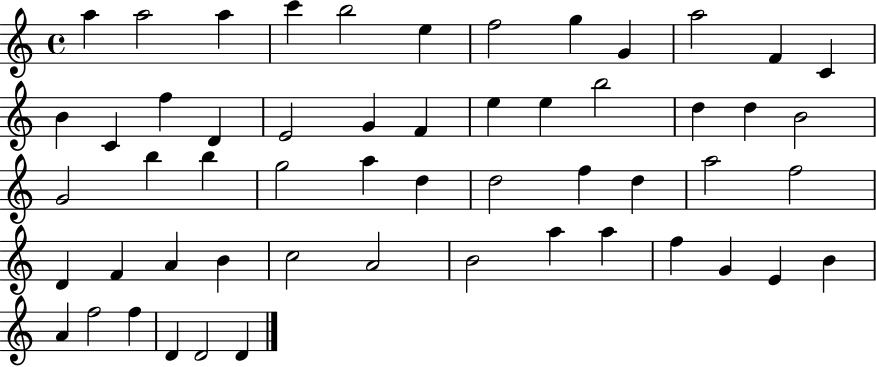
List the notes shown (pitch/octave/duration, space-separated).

A5/q A5/h A5/q C6/q B5/h E5/q F5/h G5/q G4/q A5/h F4/q C4/q B4/q C4/q F5/q D4/q E4/h G4/q F4/q E5/q E5/q B5/h D5/q D5/q B4/h G4/h B5/q B5/q G5/h A5/q D5/q D5/h F5/q D5/q A5/h F5/h D4/q F4/q A4/q B4/q C5/h A4/h B4/h A5/q A5/q F5/q G4/q E4/q B4/q A4/q F5/h F5/q D4/q D4/h D4/q